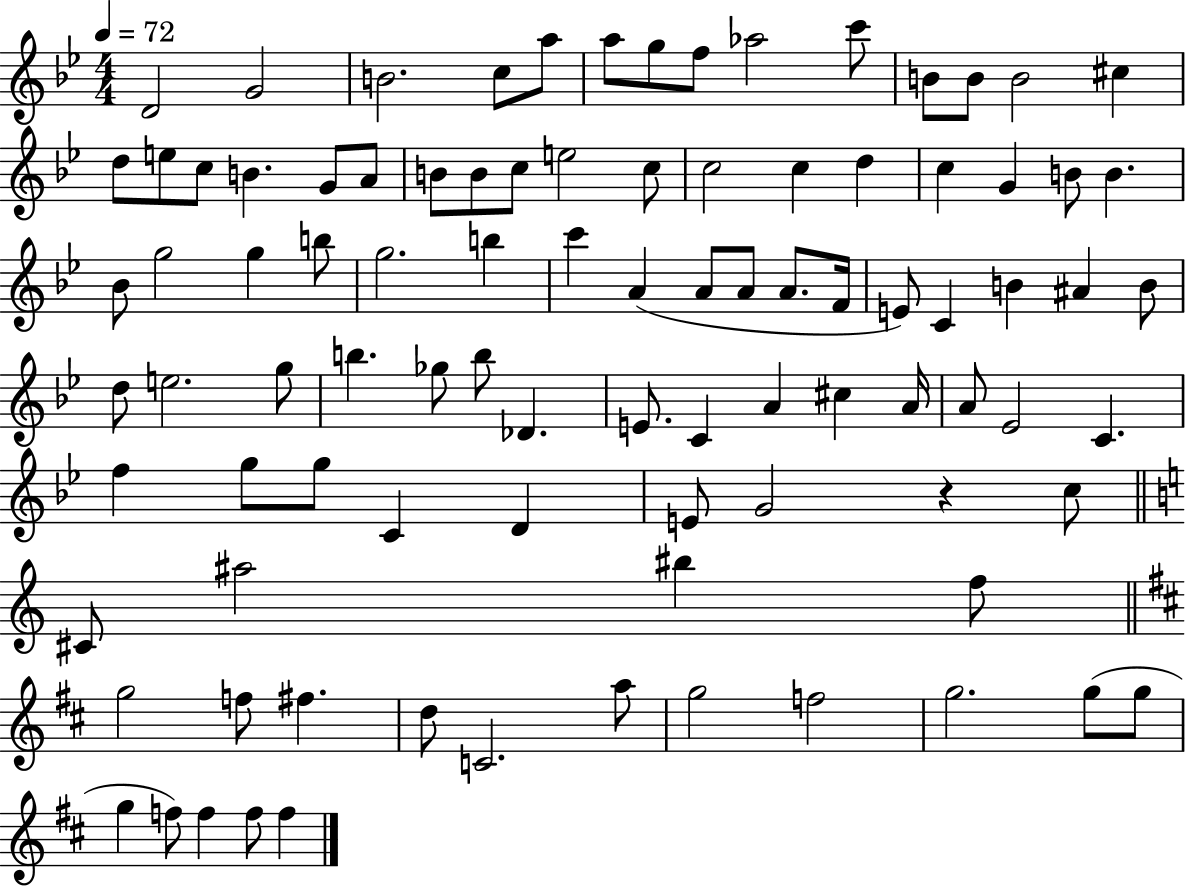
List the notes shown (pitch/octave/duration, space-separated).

D4/h G4/h B4/h. C5/e A5/e A5/e G5/e F5/e Ab5/h C6/e B4/e B4/e B4/h C#5/q D5/e E5/e C5/e B4/q. G4/e A4/e B4/e B4/e C5/e E5/h C5/e C5/h C5/q D5/q C5/q G4/q B4/e B4/q. Bb4/e G5/h G5/q B5/e G5/h. B5/q C6/q A4/q A4/e A4/e A4/e. F4/s E4/e C4/q B4/q A#4/q B4/e D5/e E5/h. G5/e B5/q. Gb5/e B5/e Db4/q. E4/e. C4/q A4/q C#5/q A4/s A4/e Eb4/h C4/q. F5/q G5/e G5/e C4/q D4/q E4/e G4/h R/q C5/e C#4/e A#5/h B#5/q F5/e G5/h F5/e F#5/q. D5/e C4/h. A5/e G5/h F5/h G5/h. G5/e G5/e G5/q F5/e F5/q F5/e F5/q